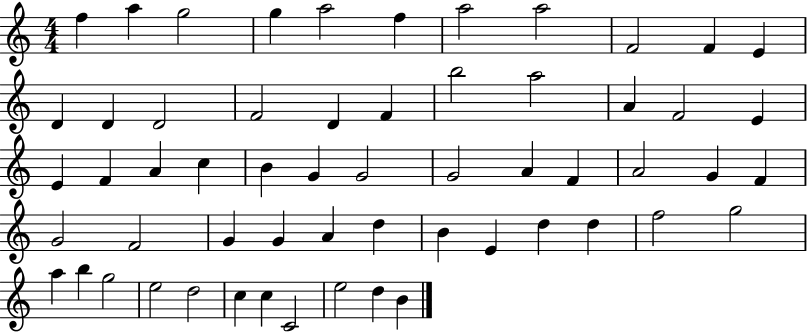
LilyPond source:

{
  \clef treble
  \numericTimeSignature
  \time 4/4
  \key c \major
  f''4 a''4 g''2 | g''4 a''2 f''4 | a''2 a''2 | f'2 f'4 e'4 | \break d'4 d'4 d'2 | f'2 d'4 f'4 | b''2 a''2 | a'4 f'2 e'4 | \break e'4 f'4 a'4 c''4 | b'4 g'4 g'2 | g'2 a'4 f'4 | a'2 g'4 f'4 | \break g'2 f'2 | g'4 g'4 a'4 d''4 | b'4 e'4 d''4 d''4 | f''2 g''2 | \break a''4 b''4 g''2 | e''2 d''2 | c''4 c''4 c'2 | e''2 d''4 b'4 | \break \bar "|."
}